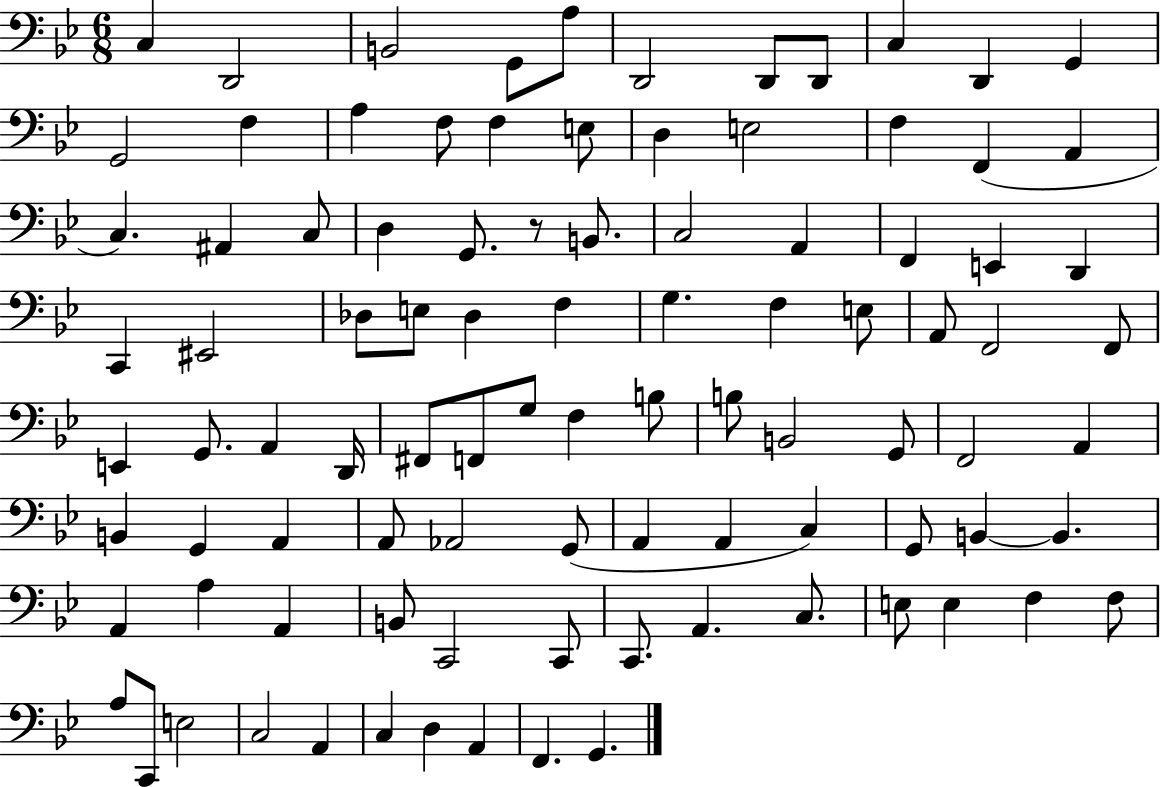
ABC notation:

X:1
T:
M:6/8
L:1/8
K:Bb clef=bass
C,2 D,,4 | =B,,4 G,, A, | D,,4 D,, D,, | C,2 D,,2 G,,2 |
G,,4 F,2 | A,2 F, F,2 =E, | D,2 =E,4 | F,2 (F,,2 A,,2 |
C,3) ^A,,2 C, | D,2 G,,3/2 z =B,,3/2 | C,4 A,,2 | F,,2 =E,,2 D,,2 |
C,,2 ^E,,4 | _D, =E, _D,2 F,2 | G,3 F,2 =E, | A,, F,,4 F,, |
=E,,2 G,,3/2 A,,2 D,,/2 | ^F,, =F,, G, =F,2 =B, | =B, =B,,4 G,, | F,,4 A,,2 |
=B,,2 G,,2 A,,2 | A,, _A,,4 (G,, | A,,2 A,,2 C,2) | G,, =B,,2- =B,,3 |
A,,2 A,2 A,,2 | =B,, C,,4 C,, | C,,3/2 A,,3 C,3/2 | =E, =E,2 F,2 F, |
A, C,, =E,4 | C,4 A,,2 | C,2 D,2 A,,2 | F,,3 G,,3 |]